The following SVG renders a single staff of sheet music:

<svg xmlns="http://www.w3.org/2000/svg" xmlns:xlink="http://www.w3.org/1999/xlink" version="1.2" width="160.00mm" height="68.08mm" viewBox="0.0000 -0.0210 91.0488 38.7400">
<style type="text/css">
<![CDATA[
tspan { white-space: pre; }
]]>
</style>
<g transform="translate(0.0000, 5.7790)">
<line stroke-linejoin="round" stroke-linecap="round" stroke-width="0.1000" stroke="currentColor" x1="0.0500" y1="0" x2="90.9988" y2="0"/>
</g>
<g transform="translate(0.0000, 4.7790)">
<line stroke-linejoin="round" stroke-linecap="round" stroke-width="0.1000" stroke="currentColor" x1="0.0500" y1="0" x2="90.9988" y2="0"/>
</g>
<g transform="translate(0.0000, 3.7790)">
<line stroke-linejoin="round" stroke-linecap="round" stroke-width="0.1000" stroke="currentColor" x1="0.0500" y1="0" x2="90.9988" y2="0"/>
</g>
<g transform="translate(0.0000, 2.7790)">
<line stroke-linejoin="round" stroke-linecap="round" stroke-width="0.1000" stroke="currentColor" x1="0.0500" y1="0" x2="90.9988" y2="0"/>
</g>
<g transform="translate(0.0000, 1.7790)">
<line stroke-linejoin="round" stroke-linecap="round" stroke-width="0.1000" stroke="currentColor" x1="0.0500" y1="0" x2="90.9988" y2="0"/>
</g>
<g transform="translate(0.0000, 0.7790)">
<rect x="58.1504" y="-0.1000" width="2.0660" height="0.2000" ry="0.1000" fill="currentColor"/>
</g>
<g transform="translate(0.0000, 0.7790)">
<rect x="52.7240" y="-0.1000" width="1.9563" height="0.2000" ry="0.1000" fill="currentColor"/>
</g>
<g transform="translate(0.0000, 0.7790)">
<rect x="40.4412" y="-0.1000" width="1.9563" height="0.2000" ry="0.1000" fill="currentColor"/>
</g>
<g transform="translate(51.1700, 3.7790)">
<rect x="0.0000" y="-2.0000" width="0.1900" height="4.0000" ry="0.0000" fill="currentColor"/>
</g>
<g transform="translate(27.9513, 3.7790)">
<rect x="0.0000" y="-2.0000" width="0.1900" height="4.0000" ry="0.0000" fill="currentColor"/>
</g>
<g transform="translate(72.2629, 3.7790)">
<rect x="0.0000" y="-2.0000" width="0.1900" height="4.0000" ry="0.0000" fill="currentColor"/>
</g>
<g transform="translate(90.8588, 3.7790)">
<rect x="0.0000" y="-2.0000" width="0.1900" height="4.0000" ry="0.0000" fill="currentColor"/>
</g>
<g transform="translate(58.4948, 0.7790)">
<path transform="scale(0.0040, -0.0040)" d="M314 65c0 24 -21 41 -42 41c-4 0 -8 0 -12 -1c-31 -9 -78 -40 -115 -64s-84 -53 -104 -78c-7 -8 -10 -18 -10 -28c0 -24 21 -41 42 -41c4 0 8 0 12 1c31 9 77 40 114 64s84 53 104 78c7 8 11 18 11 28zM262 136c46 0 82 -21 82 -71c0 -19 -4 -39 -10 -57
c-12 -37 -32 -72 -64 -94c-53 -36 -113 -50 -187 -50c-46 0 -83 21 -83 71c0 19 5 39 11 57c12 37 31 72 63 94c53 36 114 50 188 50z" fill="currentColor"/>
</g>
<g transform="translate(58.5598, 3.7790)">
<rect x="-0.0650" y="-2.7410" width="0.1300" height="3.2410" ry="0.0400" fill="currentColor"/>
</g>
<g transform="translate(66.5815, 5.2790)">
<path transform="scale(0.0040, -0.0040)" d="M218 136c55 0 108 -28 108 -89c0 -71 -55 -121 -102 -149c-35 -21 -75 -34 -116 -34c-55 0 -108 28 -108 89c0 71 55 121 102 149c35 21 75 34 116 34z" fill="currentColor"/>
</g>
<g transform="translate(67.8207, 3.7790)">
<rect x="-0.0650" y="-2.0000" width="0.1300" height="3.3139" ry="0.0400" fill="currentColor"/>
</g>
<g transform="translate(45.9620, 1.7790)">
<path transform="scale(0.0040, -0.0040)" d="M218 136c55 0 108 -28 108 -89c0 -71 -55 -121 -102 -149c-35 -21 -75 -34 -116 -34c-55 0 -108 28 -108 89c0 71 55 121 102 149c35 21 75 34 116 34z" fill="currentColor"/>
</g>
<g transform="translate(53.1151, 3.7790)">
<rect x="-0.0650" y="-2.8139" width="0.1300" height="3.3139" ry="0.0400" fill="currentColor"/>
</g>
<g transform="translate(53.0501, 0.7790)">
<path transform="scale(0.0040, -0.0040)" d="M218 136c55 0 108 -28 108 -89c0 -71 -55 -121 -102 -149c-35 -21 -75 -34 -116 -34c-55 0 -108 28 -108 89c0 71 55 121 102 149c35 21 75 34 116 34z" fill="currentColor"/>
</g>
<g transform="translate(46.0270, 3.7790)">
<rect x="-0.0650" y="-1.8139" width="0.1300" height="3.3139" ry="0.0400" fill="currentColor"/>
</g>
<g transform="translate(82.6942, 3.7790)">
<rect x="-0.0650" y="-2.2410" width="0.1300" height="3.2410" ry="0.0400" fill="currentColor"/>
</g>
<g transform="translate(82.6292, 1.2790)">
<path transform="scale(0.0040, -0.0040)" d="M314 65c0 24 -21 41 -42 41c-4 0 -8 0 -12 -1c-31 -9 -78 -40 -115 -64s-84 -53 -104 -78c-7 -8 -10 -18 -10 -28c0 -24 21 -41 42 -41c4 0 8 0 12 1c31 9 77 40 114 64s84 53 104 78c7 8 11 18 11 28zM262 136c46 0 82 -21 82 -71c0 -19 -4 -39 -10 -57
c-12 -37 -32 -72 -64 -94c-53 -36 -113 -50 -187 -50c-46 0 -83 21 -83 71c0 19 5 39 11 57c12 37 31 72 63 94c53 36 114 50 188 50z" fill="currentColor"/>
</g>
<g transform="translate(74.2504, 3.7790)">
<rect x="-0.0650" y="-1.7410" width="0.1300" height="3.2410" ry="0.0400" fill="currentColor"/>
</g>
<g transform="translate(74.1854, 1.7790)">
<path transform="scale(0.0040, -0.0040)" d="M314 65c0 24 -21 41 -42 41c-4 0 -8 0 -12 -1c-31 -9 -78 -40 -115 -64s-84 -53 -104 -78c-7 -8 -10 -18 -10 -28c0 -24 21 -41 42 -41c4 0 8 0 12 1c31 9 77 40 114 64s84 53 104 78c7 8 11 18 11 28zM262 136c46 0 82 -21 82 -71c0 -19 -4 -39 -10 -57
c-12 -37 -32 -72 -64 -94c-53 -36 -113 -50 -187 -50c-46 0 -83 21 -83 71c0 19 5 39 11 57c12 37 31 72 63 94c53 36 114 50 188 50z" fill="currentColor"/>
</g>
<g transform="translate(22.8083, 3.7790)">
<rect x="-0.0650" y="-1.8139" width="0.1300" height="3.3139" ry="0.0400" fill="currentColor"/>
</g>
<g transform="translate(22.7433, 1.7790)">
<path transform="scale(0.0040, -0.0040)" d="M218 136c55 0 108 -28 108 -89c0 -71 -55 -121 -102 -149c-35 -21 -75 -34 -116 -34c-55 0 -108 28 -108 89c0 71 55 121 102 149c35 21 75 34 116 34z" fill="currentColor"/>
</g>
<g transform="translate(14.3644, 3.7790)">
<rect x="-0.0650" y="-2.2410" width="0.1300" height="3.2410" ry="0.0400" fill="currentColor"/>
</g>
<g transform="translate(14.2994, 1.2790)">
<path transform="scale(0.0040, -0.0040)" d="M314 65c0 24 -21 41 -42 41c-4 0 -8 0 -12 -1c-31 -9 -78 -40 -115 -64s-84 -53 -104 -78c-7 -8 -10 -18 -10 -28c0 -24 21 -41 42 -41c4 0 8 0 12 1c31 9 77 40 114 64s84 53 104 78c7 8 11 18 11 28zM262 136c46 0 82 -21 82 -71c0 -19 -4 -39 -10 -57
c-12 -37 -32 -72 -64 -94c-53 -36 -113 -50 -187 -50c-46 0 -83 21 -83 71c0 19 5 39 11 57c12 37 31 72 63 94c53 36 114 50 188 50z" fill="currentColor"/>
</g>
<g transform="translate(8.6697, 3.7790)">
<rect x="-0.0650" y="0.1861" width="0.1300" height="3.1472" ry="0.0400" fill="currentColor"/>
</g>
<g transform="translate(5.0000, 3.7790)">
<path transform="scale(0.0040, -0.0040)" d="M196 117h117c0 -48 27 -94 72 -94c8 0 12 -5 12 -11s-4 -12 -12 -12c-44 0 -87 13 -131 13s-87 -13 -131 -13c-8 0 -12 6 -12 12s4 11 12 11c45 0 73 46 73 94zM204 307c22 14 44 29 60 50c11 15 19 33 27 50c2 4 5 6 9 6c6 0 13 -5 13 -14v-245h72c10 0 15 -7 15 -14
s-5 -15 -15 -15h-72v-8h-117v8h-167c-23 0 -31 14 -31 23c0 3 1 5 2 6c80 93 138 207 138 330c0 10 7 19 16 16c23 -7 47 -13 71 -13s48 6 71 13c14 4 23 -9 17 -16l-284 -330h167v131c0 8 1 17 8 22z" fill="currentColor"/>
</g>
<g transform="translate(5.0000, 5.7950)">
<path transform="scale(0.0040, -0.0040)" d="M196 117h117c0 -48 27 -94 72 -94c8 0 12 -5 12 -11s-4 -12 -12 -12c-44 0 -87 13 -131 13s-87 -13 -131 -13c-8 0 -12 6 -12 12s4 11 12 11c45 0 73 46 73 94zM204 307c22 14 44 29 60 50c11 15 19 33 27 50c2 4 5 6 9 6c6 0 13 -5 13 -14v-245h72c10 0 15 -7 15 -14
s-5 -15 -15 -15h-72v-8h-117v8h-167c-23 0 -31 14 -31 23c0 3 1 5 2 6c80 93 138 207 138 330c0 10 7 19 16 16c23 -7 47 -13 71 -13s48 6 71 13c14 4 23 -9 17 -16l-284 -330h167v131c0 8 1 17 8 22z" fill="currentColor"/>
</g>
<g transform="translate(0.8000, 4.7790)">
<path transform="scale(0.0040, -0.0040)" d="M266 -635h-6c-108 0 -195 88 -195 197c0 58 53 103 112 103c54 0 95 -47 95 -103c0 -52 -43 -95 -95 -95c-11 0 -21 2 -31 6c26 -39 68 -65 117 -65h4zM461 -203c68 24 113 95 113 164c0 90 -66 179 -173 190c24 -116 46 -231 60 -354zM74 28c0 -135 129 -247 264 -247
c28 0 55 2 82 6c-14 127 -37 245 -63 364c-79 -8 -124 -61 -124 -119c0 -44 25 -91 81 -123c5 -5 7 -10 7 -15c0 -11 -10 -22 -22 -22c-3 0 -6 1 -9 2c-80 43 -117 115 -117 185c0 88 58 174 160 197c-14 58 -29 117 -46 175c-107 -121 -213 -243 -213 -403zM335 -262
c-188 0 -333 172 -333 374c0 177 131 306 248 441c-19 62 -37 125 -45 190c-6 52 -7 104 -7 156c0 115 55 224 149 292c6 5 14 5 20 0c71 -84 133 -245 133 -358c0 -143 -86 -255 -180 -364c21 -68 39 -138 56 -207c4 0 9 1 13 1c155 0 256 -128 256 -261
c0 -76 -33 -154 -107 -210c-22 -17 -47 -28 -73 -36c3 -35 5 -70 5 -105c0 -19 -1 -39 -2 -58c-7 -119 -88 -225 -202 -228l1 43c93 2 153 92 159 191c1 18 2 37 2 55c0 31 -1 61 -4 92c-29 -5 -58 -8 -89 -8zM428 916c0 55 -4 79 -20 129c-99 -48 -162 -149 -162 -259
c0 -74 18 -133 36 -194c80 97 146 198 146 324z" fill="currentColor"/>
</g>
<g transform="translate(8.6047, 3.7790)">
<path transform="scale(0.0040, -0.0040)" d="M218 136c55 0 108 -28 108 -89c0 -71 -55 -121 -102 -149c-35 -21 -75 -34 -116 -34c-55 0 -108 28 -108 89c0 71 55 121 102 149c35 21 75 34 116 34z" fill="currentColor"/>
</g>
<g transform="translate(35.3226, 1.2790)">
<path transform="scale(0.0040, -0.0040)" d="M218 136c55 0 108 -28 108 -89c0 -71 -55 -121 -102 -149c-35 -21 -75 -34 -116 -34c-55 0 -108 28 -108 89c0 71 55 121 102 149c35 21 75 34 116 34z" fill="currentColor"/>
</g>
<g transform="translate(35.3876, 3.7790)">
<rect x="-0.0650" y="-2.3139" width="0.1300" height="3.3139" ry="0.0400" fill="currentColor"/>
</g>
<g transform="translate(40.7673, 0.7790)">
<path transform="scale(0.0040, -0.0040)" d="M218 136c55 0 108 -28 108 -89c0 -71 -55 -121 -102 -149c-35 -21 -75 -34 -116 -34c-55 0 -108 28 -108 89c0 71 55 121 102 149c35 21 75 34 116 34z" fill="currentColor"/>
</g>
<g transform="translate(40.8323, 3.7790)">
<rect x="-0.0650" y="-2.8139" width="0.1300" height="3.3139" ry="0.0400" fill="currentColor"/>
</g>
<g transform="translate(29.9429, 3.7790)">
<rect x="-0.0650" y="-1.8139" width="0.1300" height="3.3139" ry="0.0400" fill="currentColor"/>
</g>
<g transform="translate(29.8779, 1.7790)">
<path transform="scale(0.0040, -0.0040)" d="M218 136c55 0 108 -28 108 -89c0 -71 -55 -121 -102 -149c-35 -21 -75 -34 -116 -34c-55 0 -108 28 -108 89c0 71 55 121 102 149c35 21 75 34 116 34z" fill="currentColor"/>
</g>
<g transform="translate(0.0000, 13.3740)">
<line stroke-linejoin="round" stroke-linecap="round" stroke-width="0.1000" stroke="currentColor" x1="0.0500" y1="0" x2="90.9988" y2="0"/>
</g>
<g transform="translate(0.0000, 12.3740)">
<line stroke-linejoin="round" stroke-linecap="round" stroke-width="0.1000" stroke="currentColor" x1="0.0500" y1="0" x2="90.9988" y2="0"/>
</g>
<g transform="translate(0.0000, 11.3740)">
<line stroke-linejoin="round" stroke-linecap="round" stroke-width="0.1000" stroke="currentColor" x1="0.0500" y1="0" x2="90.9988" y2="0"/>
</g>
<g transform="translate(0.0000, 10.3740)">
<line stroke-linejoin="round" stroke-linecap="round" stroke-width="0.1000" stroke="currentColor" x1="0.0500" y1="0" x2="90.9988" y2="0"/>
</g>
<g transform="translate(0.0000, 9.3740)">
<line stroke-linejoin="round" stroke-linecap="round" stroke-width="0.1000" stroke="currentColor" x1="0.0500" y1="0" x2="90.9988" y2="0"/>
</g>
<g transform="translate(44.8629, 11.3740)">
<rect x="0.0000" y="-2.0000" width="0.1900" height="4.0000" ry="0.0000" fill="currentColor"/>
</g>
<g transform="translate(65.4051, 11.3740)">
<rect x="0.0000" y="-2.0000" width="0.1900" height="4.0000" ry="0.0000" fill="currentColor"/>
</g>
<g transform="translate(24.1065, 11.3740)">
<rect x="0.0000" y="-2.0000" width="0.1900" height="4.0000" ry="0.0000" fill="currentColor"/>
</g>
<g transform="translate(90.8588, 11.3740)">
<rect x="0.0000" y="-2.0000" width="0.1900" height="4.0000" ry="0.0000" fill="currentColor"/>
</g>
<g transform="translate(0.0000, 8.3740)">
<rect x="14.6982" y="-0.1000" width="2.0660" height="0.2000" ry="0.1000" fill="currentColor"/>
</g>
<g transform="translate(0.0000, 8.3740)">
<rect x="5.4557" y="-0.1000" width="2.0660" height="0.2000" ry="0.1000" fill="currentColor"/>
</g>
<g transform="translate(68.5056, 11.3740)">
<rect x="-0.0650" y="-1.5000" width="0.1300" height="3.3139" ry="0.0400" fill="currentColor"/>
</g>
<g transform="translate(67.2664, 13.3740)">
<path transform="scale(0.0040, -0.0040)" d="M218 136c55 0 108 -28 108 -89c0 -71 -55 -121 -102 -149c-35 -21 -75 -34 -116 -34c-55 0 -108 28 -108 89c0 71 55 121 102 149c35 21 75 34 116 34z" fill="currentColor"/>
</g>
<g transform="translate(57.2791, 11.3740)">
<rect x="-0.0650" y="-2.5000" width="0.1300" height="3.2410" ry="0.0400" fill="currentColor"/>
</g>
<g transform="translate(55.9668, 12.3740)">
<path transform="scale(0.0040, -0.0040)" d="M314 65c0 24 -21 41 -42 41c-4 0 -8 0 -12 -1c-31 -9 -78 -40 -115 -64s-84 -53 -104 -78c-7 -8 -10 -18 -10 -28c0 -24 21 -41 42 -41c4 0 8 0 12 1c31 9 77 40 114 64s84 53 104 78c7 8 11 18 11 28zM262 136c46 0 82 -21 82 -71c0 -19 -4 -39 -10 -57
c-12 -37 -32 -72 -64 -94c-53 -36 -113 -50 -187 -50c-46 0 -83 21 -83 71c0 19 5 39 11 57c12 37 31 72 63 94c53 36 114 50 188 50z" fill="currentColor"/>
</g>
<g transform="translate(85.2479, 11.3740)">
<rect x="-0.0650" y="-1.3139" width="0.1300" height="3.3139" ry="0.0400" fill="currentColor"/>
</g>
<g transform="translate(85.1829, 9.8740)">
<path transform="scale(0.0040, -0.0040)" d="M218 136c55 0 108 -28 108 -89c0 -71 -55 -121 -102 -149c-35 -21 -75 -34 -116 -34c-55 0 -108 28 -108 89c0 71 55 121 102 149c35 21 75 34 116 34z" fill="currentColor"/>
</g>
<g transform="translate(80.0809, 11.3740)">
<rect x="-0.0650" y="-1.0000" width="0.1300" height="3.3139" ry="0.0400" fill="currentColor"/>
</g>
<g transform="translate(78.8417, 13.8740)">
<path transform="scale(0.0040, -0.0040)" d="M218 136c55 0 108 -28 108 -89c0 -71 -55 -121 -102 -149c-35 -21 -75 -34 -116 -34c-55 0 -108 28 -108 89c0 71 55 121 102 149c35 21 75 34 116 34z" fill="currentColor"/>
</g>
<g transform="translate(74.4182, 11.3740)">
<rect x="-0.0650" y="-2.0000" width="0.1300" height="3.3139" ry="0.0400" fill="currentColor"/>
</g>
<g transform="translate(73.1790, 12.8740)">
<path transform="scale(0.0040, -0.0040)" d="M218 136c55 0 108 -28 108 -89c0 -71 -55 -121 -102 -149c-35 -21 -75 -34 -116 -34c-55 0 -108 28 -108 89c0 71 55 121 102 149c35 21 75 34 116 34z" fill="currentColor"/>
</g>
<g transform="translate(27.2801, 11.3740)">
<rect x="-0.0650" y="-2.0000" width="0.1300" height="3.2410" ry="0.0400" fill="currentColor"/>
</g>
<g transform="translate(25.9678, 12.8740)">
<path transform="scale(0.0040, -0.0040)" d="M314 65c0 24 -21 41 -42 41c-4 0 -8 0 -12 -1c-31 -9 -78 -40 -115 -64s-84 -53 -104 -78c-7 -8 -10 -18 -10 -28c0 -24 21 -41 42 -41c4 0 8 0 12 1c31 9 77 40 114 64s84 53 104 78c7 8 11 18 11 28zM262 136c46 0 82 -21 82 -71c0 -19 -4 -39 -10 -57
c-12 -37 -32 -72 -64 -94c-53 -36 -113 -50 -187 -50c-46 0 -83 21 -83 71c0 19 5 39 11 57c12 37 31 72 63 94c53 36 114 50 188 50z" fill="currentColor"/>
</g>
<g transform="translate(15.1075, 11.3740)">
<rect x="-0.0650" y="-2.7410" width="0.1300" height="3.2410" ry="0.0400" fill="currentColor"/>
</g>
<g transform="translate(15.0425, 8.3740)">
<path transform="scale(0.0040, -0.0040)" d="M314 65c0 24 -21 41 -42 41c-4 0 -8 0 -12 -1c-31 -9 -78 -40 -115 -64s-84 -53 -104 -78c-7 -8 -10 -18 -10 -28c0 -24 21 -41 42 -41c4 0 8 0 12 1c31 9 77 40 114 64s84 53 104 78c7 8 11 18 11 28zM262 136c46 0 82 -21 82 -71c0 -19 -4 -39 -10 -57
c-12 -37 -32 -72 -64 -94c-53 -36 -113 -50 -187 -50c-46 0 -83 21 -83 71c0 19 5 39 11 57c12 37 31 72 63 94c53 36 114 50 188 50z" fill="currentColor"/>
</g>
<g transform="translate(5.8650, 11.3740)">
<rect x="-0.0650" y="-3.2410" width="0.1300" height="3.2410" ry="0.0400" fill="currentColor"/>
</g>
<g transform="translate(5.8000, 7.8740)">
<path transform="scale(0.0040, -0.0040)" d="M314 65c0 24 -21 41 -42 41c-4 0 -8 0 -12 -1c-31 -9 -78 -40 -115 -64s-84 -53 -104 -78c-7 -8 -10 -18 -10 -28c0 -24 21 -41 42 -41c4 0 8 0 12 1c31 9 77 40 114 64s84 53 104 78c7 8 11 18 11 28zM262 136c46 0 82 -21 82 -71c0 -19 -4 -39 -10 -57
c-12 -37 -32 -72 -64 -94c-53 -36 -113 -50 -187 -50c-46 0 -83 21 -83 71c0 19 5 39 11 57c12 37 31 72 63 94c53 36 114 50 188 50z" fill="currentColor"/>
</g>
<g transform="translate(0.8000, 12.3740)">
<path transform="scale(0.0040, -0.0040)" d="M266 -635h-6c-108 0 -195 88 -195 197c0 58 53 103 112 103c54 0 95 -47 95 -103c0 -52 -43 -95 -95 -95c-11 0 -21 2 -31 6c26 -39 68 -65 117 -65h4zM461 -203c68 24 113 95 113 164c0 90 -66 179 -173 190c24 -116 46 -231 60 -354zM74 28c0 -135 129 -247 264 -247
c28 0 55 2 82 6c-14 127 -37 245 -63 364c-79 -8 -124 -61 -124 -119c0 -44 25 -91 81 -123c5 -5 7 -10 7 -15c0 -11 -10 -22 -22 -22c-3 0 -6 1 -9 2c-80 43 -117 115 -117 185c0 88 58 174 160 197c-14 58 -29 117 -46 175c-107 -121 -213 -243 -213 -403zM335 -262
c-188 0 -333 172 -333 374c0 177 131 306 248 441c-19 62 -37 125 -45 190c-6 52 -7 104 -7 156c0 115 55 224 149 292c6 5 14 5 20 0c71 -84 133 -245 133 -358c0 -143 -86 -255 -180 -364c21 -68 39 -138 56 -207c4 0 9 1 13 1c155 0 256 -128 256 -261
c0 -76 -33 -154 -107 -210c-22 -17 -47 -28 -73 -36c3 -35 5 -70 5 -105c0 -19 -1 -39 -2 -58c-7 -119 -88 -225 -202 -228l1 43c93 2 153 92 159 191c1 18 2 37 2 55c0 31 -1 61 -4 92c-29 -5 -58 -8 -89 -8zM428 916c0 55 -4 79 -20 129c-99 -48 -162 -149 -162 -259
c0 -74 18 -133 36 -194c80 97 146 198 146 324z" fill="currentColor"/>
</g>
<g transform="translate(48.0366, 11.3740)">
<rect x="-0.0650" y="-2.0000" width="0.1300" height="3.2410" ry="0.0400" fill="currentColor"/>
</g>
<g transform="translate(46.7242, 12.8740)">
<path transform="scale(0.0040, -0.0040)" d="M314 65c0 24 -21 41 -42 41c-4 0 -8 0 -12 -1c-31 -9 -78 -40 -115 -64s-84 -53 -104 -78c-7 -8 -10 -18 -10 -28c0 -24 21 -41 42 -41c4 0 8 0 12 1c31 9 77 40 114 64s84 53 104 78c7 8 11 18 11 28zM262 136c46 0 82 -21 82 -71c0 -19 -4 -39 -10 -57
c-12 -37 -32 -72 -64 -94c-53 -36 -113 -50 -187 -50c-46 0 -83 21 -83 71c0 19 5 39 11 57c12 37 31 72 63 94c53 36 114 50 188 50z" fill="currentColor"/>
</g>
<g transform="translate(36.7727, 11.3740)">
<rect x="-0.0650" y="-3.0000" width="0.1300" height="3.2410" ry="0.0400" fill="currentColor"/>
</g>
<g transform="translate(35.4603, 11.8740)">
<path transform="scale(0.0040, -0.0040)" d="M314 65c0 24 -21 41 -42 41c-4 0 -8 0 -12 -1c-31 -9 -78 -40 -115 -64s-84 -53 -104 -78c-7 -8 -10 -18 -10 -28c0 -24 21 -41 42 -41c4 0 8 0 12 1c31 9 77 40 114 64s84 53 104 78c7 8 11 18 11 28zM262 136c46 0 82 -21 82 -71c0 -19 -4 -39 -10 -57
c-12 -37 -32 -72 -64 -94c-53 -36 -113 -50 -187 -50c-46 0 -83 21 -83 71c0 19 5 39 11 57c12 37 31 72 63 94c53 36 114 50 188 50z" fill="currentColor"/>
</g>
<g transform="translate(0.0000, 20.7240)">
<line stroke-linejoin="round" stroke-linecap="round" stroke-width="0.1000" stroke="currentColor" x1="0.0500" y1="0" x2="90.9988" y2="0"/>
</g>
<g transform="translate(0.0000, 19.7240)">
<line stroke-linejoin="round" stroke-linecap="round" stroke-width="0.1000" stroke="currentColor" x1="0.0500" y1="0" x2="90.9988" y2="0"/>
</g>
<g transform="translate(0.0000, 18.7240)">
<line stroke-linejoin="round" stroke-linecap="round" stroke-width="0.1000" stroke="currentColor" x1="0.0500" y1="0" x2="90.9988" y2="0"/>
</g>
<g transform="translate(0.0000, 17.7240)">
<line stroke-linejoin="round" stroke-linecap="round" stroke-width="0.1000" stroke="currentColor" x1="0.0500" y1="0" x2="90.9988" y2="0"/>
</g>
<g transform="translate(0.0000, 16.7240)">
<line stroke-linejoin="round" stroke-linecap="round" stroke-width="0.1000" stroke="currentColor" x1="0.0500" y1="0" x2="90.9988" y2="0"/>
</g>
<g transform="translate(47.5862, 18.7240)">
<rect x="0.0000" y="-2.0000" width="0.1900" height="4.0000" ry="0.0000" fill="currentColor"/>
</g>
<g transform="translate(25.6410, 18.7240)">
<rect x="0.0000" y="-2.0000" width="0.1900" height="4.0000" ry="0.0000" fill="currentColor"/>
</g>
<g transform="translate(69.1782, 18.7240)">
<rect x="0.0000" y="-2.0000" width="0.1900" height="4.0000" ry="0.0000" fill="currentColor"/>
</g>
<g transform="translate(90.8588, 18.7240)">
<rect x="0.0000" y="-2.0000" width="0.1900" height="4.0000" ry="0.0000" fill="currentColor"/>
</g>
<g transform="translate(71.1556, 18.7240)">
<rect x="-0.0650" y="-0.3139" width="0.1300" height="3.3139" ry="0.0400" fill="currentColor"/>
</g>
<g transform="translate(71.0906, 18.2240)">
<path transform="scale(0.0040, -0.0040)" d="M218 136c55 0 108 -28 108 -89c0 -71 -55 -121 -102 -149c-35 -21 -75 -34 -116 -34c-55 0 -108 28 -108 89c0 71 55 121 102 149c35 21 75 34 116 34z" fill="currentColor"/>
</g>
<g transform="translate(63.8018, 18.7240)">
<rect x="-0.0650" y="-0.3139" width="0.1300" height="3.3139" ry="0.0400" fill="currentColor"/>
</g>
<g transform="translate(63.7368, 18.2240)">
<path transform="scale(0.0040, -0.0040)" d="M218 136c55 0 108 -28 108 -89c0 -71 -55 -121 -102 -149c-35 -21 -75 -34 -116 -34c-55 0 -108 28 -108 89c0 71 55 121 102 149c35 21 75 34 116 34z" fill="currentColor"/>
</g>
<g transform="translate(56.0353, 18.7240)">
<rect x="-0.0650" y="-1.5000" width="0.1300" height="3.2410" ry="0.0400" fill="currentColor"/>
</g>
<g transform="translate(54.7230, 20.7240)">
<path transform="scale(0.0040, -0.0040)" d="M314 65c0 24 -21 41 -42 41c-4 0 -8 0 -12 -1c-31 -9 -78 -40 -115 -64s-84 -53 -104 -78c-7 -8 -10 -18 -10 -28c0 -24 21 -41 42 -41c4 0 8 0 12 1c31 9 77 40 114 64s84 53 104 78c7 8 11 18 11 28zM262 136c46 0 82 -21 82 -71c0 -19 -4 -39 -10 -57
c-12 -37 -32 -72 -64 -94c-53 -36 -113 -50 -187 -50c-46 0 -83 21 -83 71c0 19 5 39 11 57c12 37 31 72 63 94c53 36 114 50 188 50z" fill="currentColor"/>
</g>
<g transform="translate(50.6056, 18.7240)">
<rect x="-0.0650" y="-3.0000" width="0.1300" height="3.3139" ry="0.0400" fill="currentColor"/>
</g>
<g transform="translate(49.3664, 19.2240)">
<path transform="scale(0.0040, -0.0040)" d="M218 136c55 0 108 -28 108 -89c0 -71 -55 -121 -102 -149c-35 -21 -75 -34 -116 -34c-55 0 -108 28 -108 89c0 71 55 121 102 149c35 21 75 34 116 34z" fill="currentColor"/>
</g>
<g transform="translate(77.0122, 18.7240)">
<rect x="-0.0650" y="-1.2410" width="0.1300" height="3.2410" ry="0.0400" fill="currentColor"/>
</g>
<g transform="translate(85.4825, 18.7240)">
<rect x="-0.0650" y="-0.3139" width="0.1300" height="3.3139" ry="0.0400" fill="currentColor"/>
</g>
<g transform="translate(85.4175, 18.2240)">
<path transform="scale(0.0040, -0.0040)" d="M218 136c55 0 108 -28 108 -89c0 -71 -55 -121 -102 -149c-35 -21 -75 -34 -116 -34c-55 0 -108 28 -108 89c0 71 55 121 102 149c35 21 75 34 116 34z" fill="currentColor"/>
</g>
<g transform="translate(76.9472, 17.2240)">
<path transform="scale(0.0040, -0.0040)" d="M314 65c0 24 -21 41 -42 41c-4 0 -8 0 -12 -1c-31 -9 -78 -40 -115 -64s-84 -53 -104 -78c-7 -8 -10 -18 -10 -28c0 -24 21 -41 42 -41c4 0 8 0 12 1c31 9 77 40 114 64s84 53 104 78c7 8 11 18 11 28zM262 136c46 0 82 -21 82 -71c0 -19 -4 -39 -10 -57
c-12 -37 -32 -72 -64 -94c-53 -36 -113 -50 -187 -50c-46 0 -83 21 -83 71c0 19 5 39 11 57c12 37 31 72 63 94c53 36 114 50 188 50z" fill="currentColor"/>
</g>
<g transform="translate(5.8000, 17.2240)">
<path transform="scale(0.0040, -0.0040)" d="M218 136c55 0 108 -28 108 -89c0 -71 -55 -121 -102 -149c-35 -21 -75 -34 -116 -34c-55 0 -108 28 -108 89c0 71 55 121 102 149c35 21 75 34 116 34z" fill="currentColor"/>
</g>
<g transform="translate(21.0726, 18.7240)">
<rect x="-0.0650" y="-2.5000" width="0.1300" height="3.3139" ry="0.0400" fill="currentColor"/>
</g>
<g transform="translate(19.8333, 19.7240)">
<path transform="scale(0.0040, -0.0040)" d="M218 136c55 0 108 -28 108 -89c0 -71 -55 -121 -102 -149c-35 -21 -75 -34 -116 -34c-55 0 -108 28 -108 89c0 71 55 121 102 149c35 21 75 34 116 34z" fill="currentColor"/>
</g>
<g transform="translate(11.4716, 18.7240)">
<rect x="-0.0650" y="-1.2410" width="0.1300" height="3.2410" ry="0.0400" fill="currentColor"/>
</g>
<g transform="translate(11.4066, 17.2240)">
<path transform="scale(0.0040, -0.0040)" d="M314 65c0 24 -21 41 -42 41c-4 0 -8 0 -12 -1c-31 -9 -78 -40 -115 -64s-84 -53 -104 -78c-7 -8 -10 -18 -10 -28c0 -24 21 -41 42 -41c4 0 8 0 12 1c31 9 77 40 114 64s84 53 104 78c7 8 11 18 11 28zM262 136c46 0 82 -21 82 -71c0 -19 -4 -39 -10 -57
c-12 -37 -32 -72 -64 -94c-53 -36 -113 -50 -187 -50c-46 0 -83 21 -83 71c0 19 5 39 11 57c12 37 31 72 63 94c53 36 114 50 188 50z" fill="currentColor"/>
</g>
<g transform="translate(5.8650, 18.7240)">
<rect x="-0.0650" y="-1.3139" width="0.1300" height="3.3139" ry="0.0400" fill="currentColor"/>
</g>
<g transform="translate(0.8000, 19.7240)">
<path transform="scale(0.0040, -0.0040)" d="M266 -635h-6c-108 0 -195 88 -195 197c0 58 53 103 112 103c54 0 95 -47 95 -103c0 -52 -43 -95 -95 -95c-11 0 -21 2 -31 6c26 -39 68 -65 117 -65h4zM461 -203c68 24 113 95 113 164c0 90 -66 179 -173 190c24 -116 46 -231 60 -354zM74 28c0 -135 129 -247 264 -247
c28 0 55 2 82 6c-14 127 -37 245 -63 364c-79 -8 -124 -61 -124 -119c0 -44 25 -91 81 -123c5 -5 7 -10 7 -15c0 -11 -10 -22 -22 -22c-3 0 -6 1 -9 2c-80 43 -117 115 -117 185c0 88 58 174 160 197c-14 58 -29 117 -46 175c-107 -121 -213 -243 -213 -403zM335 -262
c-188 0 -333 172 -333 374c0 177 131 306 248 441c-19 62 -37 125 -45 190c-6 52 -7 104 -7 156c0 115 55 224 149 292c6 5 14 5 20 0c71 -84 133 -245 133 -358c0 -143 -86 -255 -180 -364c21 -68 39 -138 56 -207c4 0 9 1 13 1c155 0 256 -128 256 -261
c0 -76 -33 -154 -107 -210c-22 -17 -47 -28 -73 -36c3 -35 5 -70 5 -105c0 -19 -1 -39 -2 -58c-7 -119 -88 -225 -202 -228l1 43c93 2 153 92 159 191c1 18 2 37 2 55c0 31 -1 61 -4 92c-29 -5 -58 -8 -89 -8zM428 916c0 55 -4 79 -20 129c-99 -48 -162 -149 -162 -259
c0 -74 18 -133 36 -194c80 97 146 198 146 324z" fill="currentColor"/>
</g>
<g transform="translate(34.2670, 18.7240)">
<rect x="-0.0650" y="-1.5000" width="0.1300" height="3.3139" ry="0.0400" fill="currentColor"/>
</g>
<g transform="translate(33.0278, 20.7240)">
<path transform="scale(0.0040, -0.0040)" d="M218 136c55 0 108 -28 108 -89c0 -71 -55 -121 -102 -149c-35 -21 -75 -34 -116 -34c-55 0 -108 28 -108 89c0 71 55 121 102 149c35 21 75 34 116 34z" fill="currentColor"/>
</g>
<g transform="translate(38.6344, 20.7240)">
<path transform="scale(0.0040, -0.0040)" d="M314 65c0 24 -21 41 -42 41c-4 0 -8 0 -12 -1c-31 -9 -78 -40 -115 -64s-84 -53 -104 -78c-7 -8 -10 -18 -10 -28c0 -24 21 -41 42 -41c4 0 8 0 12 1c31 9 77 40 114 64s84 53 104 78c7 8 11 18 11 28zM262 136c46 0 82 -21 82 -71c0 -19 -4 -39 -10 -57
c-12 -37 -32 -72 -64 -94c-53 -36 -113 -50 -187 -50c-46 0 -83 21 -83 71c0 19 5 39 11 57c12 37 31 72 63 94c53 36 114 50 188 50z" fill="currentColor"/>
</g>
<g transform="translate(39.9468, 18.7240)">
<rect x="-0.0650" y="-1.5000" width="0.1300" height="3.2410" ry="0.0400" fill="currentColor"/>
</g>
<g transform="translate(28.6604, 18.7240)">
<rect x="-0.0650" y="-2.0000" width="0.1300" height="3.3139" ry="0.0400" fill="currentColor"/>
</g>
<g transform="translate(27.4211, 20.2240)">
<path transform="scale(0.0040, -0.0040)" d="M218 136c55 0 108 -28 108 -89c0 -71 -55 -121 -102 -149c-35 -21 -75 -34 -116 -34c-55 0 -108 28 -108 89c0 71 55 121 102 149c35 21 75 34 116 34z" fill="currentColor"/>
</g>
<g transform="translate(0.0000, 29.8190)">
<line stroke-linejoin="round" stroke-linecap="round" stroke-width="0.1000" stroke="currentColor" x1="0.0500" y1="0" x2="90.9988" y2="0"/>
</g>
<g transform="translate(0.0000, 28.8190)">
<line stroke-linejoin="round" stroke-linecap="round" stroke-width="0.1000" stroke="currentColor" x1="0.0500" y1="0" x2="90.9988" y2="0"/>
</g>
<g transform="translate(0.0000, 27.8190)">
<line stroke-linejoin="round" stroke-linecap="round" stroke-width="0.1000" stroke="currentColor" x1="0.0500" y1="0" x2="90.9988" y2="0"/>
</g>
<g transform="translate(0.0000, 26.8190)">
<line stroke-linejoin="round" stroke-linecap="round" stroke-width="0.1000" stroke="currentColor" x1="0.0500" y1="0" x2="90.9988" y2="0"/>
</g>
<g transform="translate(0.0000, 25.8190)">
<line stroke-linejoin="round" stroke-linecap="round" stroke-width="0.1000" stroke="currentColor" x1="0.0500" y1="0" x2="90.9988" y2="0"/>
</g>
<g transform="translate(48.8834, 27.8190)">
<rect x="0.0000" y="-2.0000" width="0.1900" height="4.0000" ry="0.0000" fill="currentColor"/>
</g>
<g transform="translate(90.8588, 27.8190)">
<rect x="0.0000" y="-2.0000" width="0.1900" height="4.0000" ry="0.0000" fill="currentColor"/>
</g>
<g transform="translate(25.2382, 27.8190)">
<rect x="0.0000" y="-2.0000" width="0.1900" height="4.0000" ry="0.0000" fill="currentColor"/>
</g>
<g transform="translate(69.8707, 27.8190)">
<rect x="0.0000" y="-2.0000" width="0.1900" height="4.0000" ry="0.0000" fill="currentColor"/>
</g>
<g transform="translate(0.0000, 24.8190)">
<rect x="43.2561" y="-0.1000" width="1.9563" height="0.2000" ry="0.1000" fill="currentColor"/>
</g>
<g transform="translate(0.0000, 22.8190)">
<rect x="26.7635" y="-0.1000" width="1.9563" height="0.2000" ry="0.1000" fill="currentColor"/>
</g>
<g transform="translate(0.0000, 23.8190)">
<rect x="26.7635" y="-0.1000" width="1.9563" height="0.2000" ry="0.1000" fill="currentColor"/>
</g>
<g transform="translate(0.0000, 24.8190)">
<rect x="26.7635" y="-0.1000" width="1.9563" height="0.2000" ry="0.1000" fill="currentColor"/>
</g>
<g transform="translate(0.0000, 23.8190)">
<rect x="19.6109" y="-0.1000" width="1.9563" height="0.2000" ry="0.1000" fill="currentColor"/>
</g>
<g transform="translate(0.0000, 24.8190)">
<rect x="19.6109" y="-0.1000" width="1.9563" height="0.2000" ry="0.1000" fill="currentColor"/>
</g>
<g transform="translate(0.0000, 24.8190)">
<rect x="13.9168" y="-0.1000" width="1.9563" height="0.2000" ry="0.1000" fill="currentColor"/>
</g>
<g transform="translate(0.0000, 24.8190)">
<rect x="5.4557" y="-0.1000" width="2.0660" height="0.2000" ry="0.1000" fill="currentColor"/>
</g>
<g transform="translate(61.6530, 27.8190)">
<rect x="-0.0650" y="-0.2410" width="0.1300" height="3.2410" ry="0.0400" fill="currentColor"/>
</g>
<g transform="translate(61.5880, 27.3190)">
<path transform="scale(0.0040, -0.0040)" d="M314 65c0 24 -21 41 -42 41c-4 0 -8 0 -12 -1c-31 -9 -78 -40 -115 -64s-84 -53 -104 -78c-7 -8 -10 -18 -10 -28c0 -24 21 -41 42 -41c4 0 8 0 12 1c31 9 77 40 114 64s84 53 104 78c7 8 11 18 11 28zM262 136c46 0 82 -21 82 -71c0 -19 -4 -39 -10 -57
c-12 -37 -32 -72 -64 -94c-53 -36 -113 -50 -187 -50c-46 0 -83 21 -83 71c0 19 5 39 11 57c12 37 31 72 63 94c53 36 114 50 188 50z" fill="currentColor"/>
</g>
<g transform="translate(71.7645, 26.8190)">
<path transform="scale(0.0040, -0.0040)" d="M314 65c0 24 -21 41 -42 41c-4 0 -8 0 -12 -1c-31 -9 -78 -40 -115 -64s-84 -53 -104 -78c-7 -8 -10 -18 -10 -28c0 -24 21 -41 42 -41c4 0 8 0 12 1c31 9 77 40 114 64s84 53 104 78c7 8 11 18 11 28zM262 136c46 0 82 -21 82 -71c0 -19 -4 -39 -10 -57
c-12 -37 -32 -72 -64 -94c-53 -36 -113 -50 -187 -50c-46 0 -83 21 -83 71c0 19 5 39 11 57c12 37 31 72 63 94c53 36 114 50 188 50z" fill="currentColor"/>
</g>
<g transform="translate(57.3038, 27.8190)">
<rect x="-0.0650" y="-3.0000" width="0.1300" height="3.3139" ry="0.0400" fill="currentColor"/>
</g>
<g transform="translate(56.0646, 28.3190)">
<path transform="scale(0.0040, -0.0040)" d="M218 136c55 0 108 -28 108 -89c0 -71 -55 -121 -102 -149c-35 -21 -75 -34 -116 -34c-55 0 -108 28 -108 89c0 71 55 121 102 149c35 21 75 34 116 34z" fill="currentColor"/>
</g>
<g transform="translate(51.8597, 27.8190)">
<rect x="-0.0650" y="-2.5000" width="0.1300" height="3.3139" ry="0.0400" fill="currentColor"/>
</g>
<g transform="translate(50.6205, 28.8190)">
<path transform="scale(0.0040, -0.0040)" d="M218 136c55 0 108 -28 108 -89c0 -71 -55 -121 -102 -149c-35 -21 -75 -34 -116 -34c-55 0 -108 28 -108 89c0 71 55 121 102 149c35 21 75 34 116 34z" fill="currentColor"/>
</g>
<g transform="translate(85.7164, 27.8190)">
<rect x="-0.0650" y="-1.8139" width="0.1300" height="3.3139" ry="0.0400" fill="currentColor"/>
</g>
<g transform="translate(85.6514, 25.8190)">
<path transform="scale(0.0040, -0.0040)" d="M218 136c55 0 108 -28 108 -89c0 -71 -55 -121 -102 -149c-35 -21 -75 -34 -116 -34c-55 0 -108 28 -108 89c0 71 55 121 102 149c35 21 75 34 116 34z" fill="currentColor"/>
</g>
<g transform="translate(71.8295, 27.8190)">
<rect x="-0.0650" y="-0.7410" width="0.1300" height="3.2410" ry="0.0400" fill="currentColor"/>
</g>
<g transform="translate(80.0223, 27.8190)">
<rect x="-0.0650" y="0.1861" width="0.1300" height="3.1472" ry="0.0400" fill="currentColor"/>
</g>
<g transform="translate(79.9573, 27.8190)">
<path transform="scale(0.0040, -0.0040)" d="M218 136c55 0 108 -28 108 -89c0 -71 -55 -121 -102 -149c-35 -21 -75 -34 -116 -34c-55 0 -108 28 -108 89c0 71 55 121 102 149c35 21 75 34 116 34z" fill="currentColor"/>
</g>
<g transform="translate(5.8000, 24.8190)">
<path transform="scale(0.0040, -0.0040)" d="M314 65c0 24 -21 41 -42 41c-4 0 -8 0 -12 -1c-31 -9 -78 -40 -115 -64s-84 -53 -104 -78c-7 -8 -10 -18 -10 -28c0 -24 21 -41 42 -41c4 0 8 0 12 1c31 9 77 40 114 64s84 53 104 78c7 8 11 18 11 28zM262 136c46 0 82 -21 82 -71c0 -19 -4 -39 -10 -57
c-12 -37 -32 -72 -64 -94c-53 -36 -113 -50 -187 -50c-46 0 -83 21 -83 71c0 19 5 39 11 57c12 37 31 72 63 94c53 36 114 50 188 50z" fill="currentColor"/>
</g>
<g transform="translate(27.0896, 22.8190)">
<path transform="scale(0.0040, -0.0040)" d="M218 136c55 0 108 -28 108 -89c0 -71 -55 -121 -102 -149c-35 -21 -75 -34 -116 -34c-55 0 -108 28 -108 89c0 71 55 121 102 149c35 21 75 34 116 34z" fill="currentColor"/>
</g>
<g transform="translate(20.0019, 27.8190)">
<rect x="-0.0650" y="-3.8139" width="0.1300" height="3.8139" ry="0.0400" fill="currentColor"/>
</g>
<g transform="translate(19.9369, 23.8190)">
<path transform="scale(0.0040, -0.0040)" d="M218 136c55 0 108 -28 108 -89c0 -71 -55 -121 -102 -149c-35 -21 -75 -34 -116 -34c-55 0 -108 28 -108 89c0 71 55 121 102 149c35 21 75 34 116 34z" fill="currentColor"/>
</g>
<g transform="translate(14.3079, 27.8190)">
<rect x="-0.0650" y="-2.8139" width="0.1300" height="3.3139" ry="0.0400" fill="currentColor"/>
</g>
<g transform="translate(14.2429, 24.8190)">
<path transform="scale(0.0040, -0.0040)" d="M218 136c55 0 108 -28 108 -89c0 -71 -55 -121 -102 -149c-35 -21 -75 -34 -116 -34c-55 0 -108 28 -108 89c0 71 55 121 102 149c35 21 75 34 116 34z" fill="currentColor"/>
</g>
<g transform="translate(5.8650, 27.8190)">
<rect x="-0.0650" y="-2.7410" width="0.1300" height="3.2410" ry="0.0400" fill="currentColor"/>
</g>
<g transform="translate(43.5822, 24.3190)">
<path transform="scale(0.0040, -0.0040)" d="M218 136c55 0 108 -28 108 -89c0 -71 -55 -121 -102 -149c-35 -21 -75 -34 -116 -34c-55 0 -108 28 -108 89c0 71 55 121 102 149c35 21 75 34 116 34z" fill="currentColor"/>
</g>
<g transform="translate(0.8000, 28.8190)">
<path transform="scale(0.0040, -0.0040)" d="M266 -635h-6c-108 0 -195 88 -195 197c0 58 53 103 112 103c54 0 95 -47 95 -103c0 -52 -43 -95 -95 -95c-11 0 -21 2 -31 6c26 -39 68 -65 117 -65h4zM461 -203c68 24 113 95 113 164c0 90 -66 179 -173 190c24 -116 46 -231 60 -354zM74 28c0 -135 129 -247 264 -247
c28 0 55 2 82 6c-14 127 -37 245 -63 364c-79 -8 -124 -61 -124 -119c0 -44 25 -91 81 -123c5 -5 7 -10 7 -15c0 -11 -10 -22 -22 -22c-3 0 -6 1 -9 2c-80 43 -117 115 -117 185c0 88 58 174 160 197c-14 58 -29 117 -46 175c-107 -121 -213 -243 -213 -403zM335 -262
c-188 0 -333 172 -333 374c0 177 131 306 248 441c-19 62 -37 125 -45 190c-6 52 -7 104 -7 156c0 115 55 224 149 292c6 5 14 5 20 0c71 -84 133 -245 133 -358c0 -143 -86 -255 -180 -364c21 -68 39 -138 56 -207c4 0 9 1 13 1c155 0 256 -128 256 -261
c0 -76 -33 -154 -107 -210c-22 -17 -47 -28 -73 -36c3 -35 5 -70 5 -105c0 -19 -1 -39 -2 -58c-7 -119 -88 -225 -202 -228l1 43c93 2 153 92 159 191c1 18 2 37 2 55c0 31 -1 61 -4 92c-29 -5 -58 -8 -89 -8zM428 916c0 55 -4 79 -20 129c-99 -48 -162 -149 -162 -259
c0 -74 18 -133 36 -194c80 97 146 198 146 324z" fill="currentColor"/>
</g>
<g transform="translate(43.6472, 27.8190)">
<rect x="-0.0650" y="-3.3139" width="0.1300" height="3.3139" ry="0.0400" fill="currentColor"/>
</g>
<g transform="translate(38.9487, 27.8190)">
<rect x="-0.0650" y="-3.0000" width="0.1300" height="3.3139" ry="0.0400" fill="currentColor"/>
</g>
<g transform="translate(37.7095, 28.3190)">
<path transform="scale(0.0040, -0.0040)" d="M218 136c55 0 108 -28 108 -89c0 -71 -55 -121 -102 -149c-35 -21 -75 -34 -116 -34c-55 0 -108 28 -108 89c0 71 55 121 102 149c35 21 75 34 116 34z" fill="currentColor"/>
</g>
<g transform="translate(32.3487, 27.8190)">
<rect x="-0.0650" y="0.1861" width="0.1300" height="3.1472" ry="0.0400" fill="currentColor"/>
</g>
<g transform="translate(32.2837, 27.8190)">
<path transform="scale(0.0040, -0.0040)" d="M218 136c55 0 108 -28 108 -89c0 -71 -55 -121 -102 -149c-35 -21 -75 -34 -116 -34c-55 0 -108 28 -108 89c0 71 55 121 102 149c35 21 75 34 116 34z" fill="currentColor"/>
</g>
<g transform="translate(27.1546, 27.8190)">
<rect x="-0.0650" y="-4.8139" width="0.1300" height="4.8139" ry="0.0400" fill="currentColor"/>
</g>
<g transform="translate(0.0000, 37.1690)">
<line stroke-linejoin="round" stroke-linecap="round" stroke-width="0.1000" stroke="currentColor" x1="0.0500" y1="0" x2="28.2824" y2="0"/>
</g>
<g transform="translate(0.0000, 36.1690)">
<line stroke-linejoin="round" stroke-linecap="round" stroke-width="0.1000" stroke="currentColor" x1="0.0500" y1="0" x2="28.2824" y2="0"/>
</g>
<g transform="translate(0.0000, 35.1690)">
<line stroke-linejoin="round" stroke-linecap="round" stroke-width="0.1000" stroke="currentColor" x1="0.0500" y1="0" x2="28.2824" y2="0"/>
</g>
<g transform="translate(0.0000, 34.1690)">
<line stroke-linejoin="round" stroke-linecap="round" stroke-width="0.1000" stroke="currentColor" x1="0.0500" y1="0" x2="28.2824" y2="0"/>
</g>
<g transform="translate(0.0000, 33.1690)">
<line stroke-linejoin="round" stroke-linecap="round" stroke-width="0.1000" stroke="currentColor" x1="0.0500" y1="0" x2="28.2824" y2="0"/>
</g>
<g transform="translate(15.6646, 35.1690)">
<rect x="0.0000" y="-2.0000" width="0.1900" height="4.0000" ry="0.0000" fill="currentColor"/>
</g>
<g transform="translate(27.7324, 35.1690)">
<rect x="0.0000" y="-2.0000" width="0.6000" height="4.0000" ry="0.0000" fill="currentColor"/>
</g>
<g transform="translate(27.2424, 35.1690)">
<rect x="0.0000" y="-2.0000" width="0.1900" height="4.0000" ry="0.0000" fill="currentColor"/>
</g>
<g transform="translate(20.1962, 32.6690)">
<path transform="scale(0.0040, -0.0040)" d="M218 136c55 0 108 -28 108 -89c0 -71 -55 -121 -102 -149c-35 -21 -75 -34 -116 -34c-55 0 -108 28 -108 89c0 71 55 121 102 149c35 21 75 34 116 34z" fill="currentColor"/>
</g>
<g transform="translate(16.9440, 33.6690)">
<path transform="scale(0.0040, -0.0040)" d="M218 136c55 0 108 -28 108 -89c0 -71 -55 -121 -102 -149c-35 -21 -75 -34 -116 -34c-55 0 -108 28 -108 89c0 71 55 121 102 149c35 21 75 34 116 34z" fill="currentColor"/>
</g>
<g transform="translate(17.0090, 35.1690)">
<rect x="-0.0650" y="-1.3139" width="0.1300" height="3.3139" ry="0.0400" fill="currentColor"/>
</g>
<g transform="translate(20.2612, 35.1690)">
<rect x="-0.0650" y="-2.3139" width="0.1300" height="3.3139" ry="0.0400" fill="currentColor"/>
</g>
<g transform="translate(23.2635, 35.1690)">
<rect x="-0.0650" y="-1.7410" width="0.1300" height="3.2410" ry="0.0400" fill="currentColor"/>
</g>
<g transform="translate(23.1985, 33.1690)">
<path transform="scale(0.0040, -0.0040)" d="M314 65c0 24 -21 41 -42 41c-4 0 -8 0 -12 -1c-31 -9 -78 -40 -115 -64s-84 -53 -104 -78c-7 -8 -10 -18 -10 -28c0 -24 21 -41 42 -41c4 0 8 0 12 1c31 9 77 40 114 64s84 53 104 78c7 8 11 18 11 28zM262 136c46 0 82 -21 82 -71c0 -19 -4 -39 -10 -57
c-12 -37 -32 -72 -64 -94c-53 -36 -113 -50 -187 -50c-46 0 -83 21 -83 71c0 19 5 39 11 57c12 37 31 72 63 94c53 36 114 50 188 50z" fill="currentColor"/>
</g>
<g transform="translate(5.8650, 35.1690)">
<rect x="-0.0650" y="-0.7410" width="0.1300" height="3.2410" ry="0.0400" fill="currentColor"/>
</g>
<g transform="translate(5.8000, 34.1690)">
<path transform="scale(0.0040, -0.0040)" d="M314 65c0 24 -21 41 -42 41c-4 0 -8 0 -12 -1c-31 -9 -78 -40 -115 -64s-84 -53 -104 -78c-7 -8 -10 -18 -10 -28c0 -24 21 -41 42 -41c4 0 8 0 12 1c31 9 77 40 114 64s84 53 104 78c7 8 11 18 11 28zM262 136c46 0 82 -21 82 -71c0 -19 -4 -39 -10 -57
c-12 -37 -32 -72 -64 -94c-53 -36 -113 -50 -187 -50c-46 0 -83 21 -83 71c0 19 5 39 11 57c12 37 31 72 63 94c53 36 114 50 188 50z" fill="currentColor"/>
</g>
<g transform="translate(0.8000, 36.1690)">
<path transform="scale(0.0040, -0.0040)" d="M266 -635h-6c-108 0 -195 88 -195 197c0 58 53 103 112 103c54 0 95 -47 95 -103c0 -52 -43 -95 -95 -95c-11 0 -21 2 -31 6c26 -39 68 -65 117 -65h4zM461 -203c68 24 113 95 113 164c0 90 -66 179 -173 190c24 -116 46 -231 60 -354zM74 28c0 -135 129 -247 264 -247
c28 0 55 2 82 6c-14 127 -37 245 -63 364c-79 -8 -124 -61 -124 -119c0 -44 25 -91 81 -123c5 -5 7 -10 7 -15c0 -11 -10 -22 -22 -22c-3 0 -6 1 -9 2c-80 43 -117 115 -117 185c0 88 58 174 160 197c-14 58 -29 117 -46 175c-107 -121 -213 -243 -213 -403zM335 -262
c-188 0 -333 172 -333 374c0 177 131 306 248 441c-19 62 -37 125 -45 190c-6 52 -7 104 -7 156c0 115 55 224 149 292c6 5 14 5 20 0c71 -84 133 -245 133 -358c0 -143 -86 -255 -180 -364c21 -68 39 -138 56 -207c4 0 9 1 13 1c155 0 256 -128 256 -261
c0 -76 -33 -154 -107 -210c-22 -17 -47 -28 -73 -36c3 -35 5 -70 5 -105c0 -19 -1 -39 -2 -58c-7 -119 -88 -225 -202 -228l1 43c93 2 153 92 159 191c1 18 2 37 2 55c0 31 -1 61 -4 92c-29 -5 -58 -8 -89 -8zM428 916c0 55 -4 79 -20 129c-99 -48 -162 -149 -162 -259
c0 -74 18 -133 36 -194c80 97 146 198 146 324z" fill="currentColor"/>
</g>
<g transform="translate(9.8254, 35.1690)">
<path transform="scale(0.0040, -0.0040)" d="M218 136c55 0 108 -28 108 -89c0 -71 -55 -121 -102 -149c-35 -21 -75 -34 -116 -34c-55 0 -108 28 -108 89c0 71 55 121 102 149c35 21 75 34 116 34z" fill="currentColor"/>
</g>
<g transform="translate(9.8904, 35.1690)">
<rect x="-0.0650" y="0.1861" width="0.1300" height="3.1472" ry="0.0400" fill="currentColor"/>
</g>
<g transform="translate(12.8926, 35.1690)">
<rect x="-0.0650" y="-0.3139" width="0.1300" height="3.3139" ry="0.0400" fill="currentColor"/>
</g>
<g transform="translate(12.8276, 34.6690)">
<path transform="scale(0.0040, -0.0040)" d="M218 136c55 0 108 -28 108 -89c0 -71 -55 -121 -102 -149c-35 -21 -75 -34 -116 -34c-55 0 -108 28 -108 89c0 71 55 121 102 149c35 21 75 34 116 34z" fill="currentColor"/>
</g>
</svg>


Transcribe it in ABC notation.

X:1
T:
M:4/4
L:1/8
K:C
B2 g4 f2 | f2 g2 a2 f2 | a2 a4 F2 | f4 g4 |
b4 a4 | F4 A4 | F4 G4 | E2 F2 D2 e2 |
e2 e4 G2 | F2 E2 E4 | A2 E4 c2 | c2 e4 c2 |
a4 a2 c'2 | e'2 B2 A2 b2 | G2 A2 c4 | d4 B2 f2 |
d4 B2 c2 | e2 g2 f4 |]